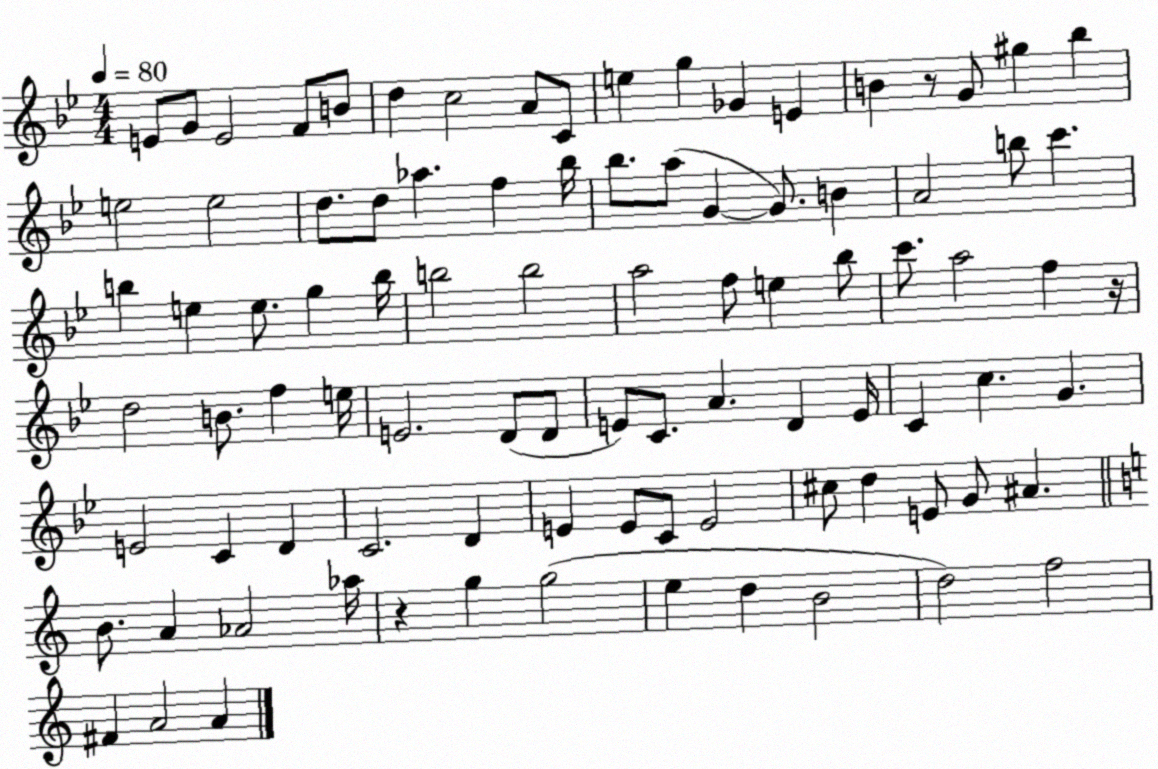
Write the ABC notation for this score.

X:1
T:
M:4/4
L:1/8
Q:1/4=80
K:Bb
=E G =E4 F =B | d2 c4 A C | =e2 g2 _G2 =E2 | =B2 z G ^g2 _b2 |
=e4 =e4 | d3/2 d _a3 f2 b/2 | b3/2 (a G2- G3/2) =B2 | A4 =b c'3 |
=b2 =e2 =e3/2 g2 =b/2 | =b4 =b4 | a4 f =e2 b | c'3/2 a4 f2 z/2 |
d4 =B3/2 f2 =e/2 | =E6 (D D | =E) C3/2 A3 D2 =E/2 | C2 c3 G3 |
=E4 C2 D2 | C6 D2 | =E2 =E C =E4 | ^c d2 =E G ^A3 ||
K:C
B3/2 A2 _A4 _a/2 | z2 g2 (g4 | e2 d2 B4 | d4) f4 |
^F2 A4 A2 |]